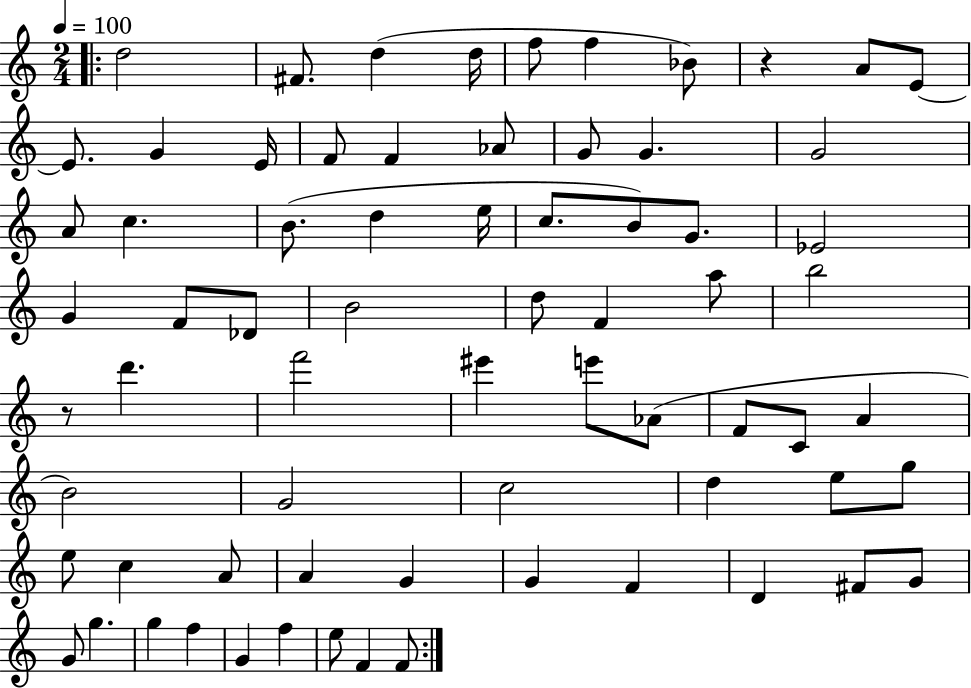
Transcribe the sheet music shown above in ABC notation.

X:1
T:
M:2/4
L:1/8
Q:1/4=100
K:C
|: d4 | ^F3/2 (d2 d/2 | f f2 _B) | z2 A E- |
E3/2 G2 E/2 | F F2 _A | G G3 | G4 |
A c3 | (B3/2 d2 e/2 | c3/2 B) G3/2 | _E4 |
G2 F _D | B4 | d F2 a | b4 |
z d'3 | f'4 | ^e'2 =e' (_A | F C A2 |
B4) | G4 | c4 | d2 e g |
e c2 A | A2 G2 | G2 F2 | D2 ^F G |
G g3 | g2 f2 | G2 f2 | e F2 F :|